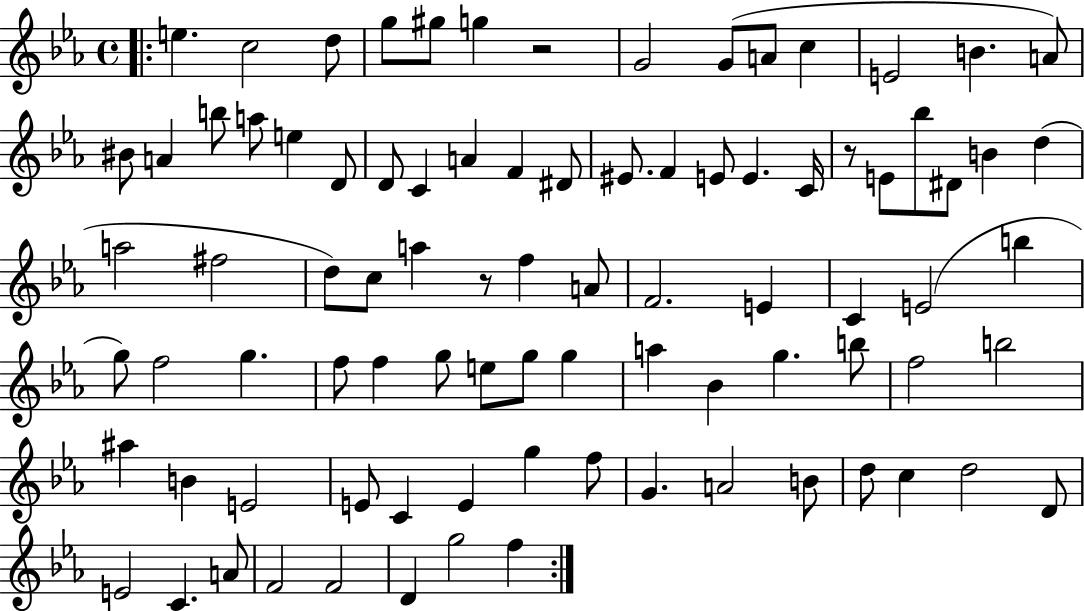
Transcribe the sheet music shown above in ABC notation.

X:1
T:
M:C
L:1/8
K:Eb
|: =e3 c4 d | g ^g =g2 z4 | G4 (G =A c2 | =E4 =B3 =A) |
^B =A2 =b =a =e2 D | D C2 =A2 F2 ^D | ^E3/2 F2 =E =E3 C/2 | z =E b ^D =B2 (=d2 |
=a4 ^f4 | d) c =a2 z f2 =A | F6 =E2 | C2 (=E4 =b2 |
g) f4 g3 | f f2 g =e g g2 | =a2 B2 g3 =b | f4 =b4 |
^a2 =B2 =E4 | =E C2 =E2 g2 f | G3 =A4 =B | d c2 d4 D |
=E4 C3 =A | F4 F4 | D2 g4 f2 :|